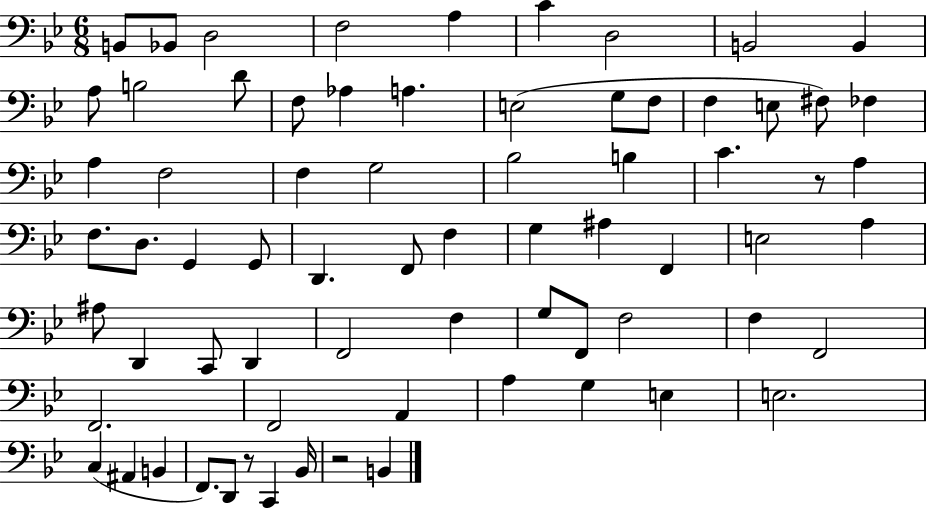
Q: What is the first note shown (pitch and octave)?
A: B2